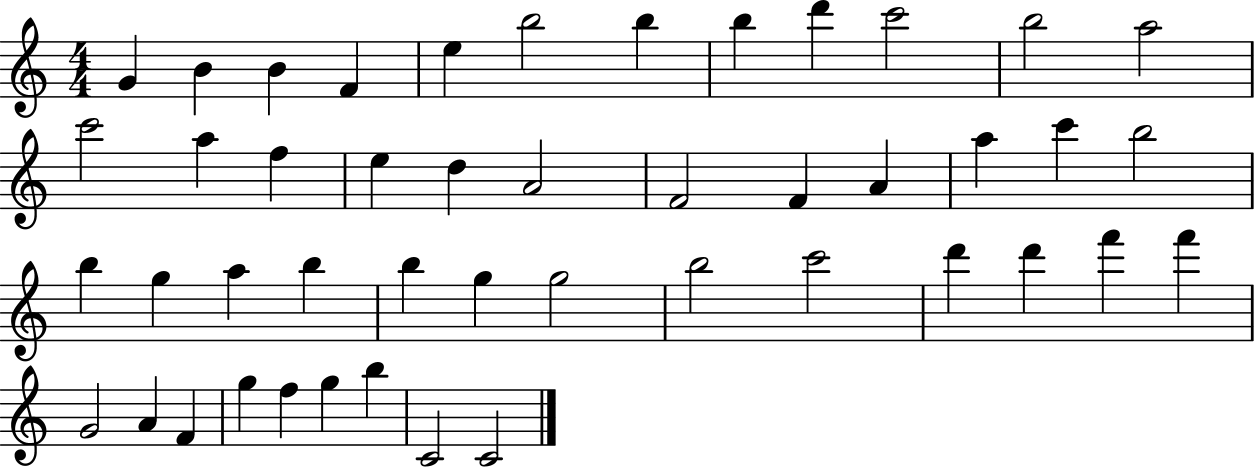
X:1
T:
M:4/4
L:1/8
K:C
G2 B2 B2 F2 | e2 b4 b2 | b2 d'2 c'4 | b4 a4 |
c'4 a2 f2 | e2 d2 A4 | F4 F2 A2 | a2 c'2 b4 |
b2 g2 a2 b2 | b2 g2 g4 | b4 c'4 | d'2 d'2 f'2 f'2 |
G4 A2 F2 | g2 f2 g2 b2 | C4 C4 |]